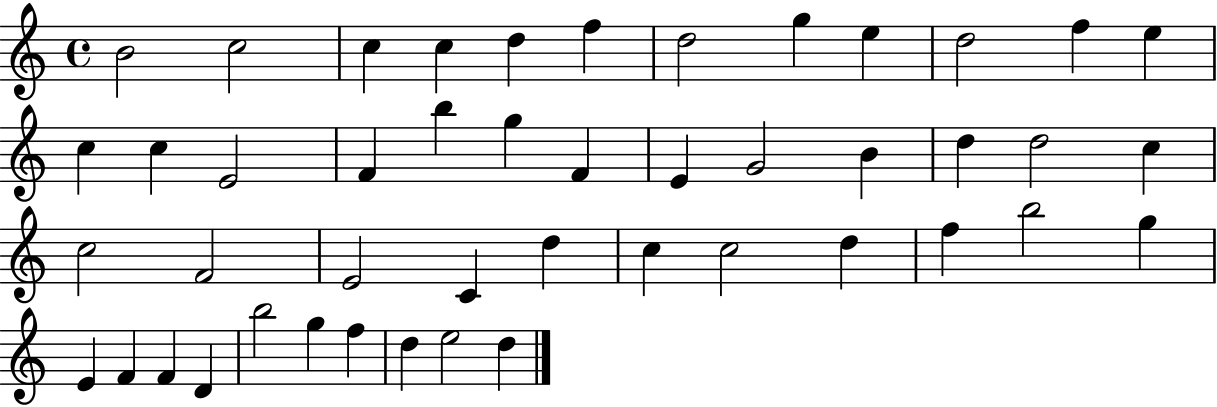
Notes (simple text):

B4/h C5/h C5/q C5/q D5/q F5/q D5/h G5/q E5/q D5/h F5/q E5/q C5/q C5/q E4/h F4/q B5/q G5/q F4/q E4/q G4/h B4/q D5/q D5/h C5/q C5/h F4/h E4/h C4/q D5/q C5/q C5/h D5/q F5/q B5/h G5/q E4/q F4/q F4/q D4/q B5/h G5/q F5/q D5/q E5/h D5/q